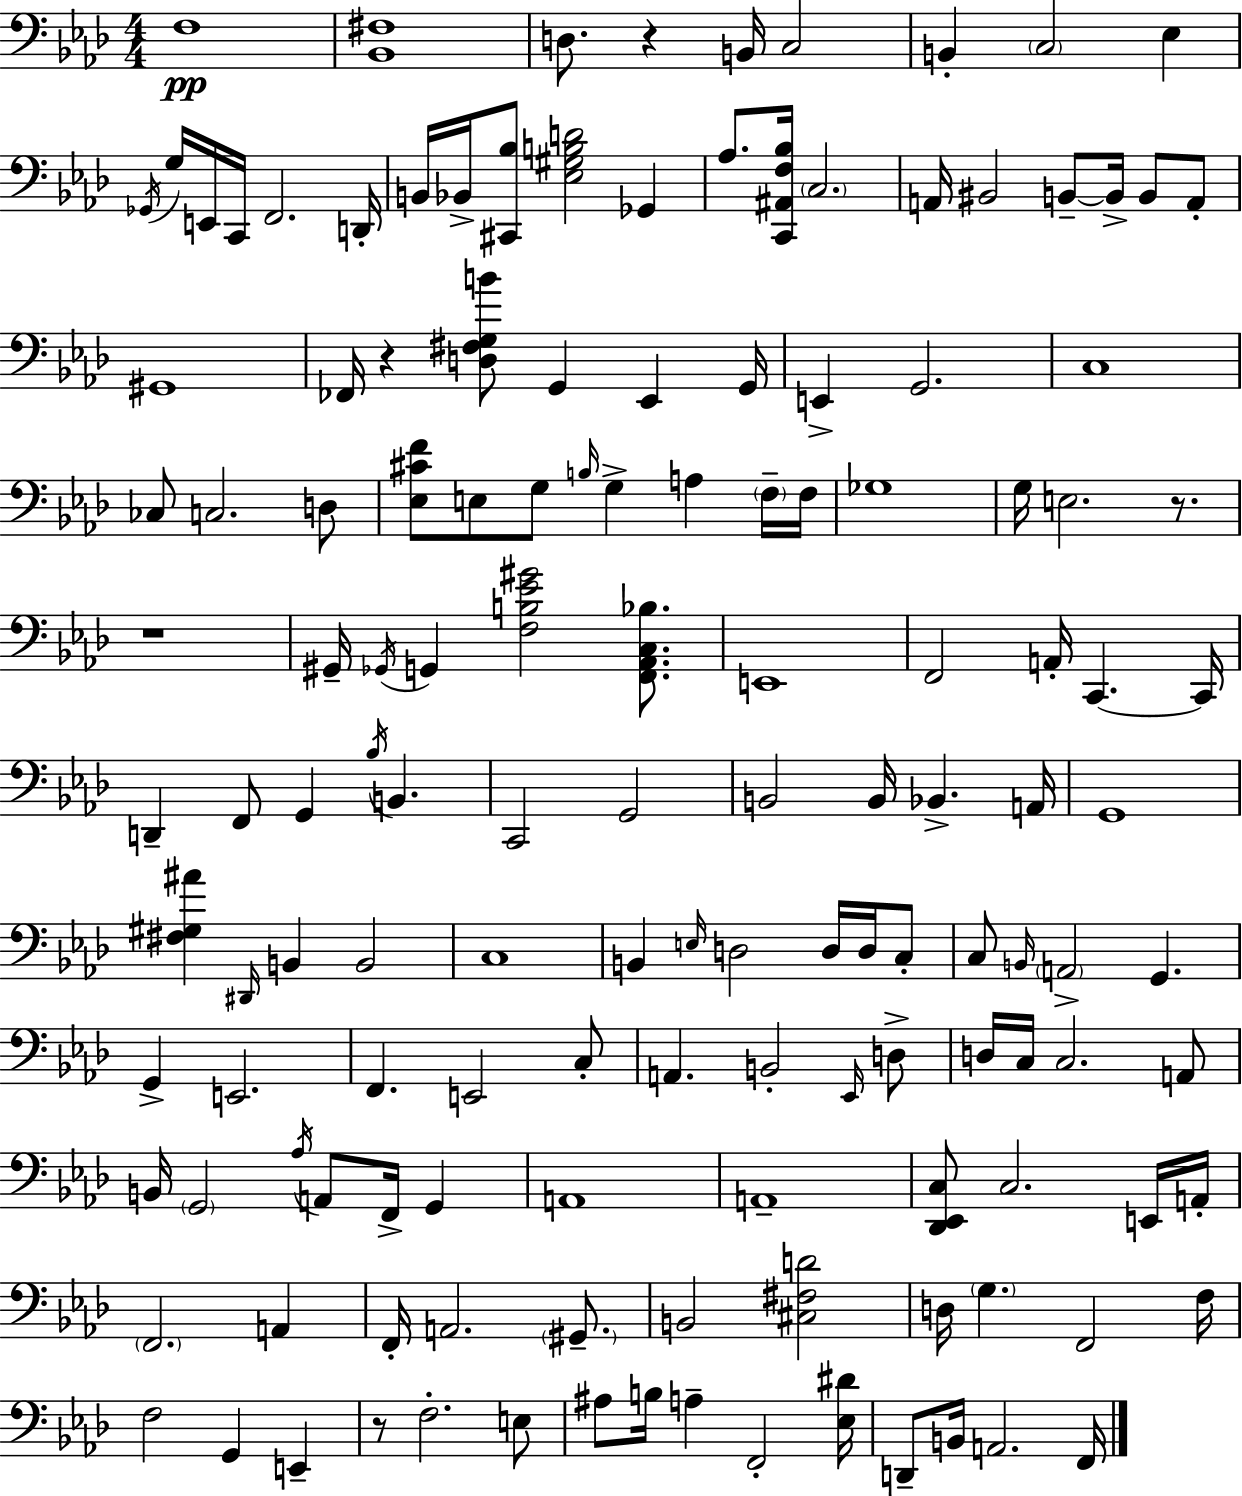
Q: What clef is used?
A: bass